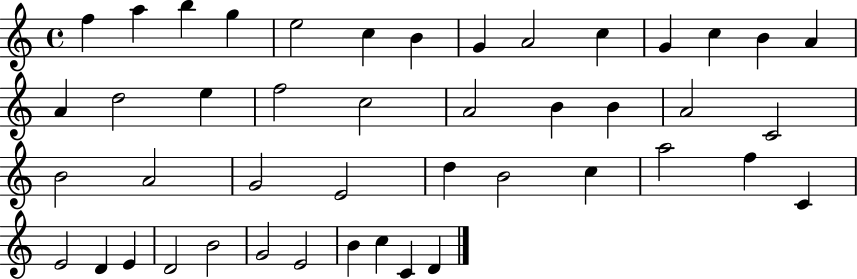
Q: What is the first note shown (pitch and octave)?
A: F5